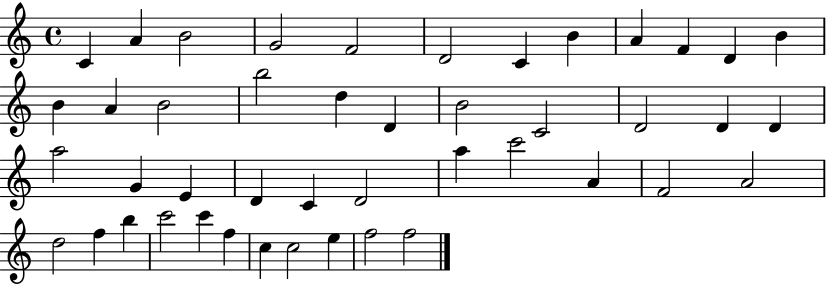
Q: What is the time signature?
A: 4/4